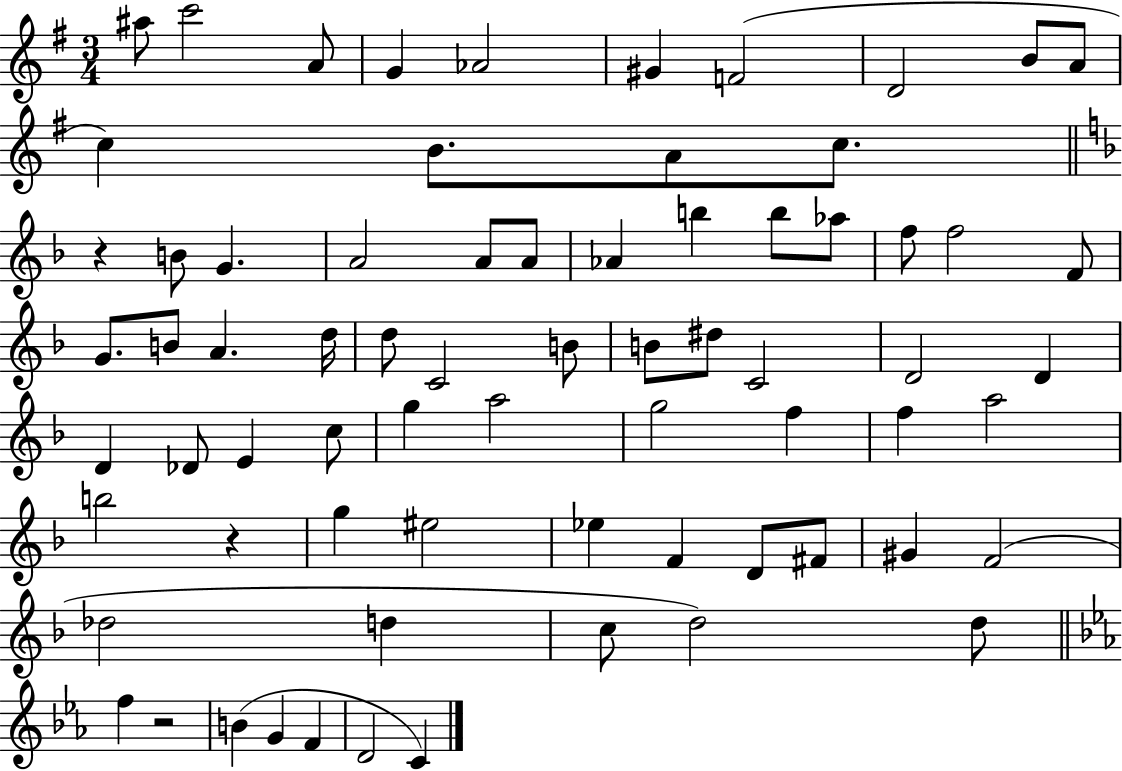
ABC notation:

X:1
T:
M:3/4
L:1/8
K:G
^a c'4 =A | G2 _A4 | ^G2 (=F4 | D4 B A |
c2) B3/2 A c3/2 ||
K:Dm
z2 =B G3 | A4 A A | _A2 =b2 =b _a | f f4 F |
G3/2 =B A3 d/2 | d C4 =B | =B ^d C4 | D4 D2 |
D2 _D E2 c | g2 a4 | g4 f2 | f2 a4 |
=b4 z2 | g2 ^e4 | _e2 F2 D ^F | ^G2 (F4 |
_d4 =d2 | c d4) d ||
K:Eb
f2 z4 | (=B2 G2 F2 | D4 C2) |]